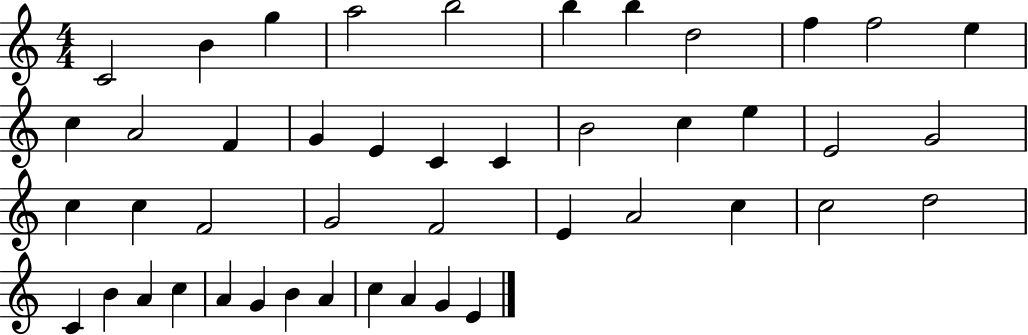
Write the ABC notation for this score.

X:1
T:
M:4/4
L:1/8
K:C
C4 B2 g2 | a4 b4 | b2 b2 d4 | f2 f4 e2 |
c2 A4 F2 | G2 E2 C2 C2 | B4 c2 e2 | E4 G4 |
c2 c2 F4 | G4 F4 | E2 A4 c2 | c4 d4 |
C2 B2 A2 c2 | A2 G2 B2 A2 | c2 A2 G2 E2 |]